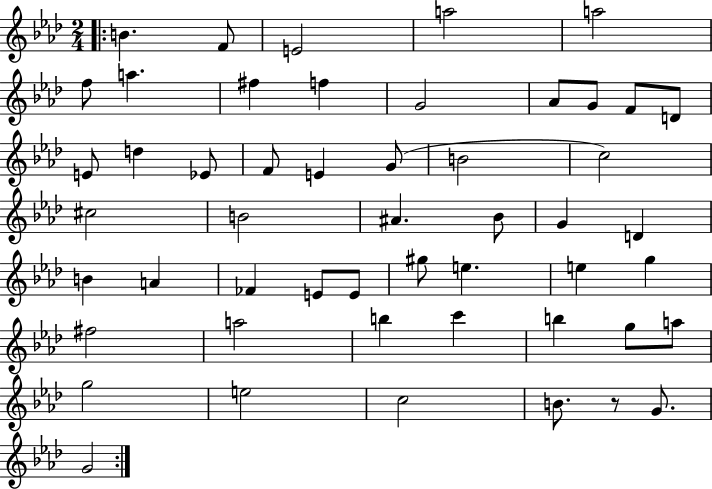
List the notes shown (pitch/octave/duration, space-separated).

B4/q. F4/e E4/h A5/h A5/h F5/e A5/q. F#5/q F5/q G4/h Ab4/e G4/e F4/e D4/e E4/e D5/q Eb4/e F4/e E4/q G4/e B4/h C5/h C#5/h B4/h A#4/q. Bb4/e G4/q D4/q B4/q A4/q Fb4/q E4/e E4/e G#5/e E5/q. E5/q G5/q F#5/h A5/h B5/q C6/q B5/q G5/e A5/e G5/h E5/h C5/h B4/e. R/e G4/e. G4/h